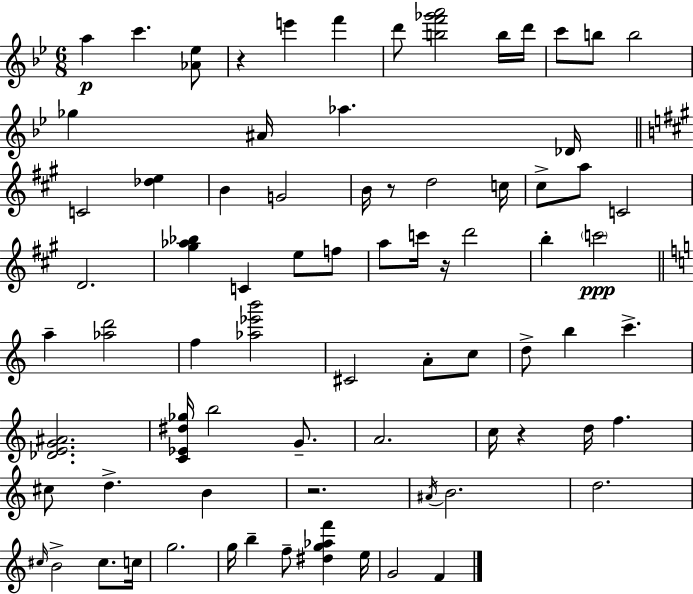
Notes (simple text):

A5/q C6/q. [Ab4,Eb5]/e R/q E6/q F6/q D6/e [B5,F6,Gb6,A6]/h B5/s D6/s C6/e B5/e B5/h Gb5/q A#4/s Ab5/q. Db4/s C4/h [Db5,E5]/q B4/q G4/h B4/s R/e D5/h C5/s C#5/e A5/e C4/h D4/h. [G#5,Ab5,Bb5]/q C4/q E5/e F5/e A5/e C6/s R/s D6/h B5/q C6/h A5/q [Ab5,D6]/h F5/q [Ab5,Eb6,B6]/h C#4/h A4/e C5/e D5/e B5/q C6/q. [Db4,E4,G4,A#4]/h. [C4,Eb4,D#5,Gb5]/s B5/h G4/e. A4/h. C5/s R/q D5/s F5/q. C#5/e D5/q. B4/q R/h. {A#4/s} B4/h. D5/h. {C#5/s} B4/h C#5/e. C5/s G5/h. G5/s B5/q F5/e [D#5,G5,Ab5,F6]/q E5/s G4/h F4/q